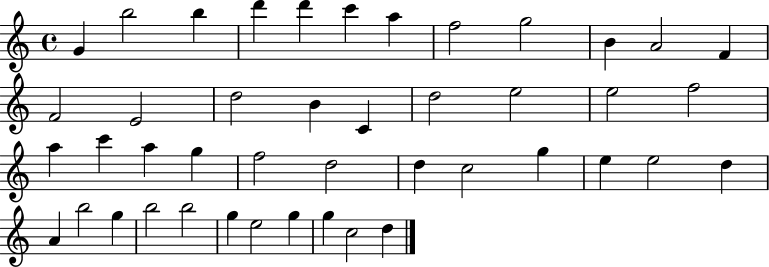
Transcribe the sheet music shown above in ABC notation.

X:1
T:
M:C
L:1/8
K:C
G2 b4 b2 | d'2 d'2 c'2 a2 | f4 g4 | B2 A4 F2 |
F4 E4 | d4 B2 C2 | d4 e4 | e4 f4 |
a2 c'2 a2 g2 | f4 d4 | d2 c4 g2 | e2 e4 d2 |
A2 b4 g2 | b4 b4 | g2 e4 g2 | g2 c4 d2 |]